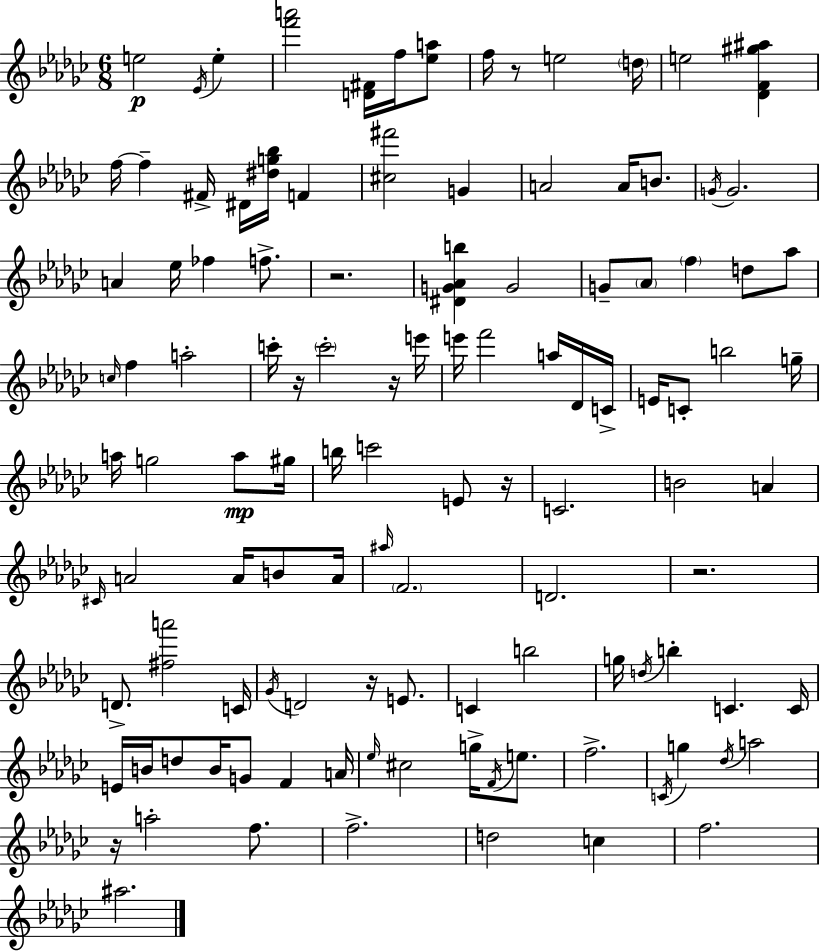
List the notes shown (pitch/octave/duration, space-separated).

E5/h {Eb4/s} E5/q [F6,A6]/h [D4,F#4]/s F5/s [Eb5,A5]/e F5/s R/e E5/h D5/s E5/h [Db4,F4,G#5,A#5]/q F5/s F5/q F#4/s D#4/s [D#5,G5,Bb5]/s F4/q [C#5,F#6]/h G4/q A4/h A4/s B4/e. {G4/s} G4/h. A4/q Eb5/s Fb5/q F5/e. R/h. [D#4,G4,Ab4,B5]/q G4/h G4/e Ab4/e F5/q D5/e Ab5/e {C5/s} F5/q A5/h C6/s R/s C6/h R/s E6/s E6/s F6/h A5/s Db4/s C4/s E4/s C4/e B5/h G5/s A5/s G5/h A5/e G#5/s B5/s C6/h E4/e R/s C4/h. B4/h A4/q {C#4/s} A4/h A4/s B4/e A4/s {A#5/s} F4/h. D4/h. R/h. D4/e. [F#5,A6]/h C4/s {Gb4/s} D4/h R/s E4/e. C4/q B5/h G5/s {D5/s} B5/q C4/q. C4/s E4/s B4/s D5/e B4/s G4/e F4/q A4/s {Eb5/s} C#5/h G5/s {F4/s} E5/e. F5/h. {C4/s} G5/q {Db5/s} A5/h R/s A5/h F5/e. F5/h. D5/h C5/q F5/h. A#5/h.